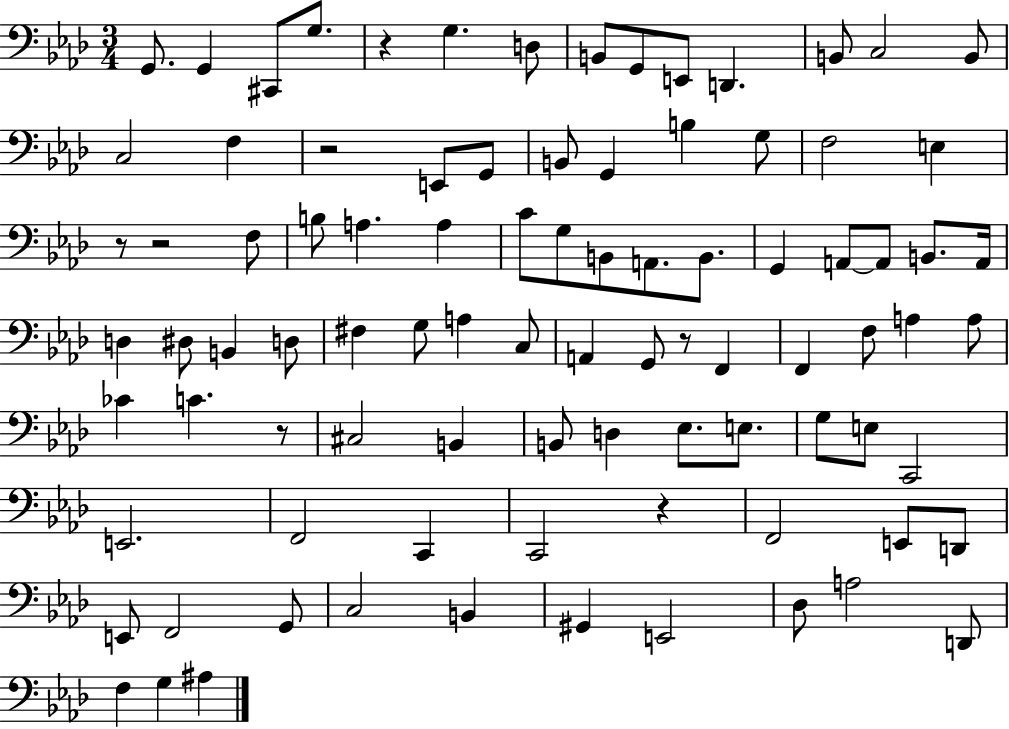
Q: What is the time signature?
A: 3/4